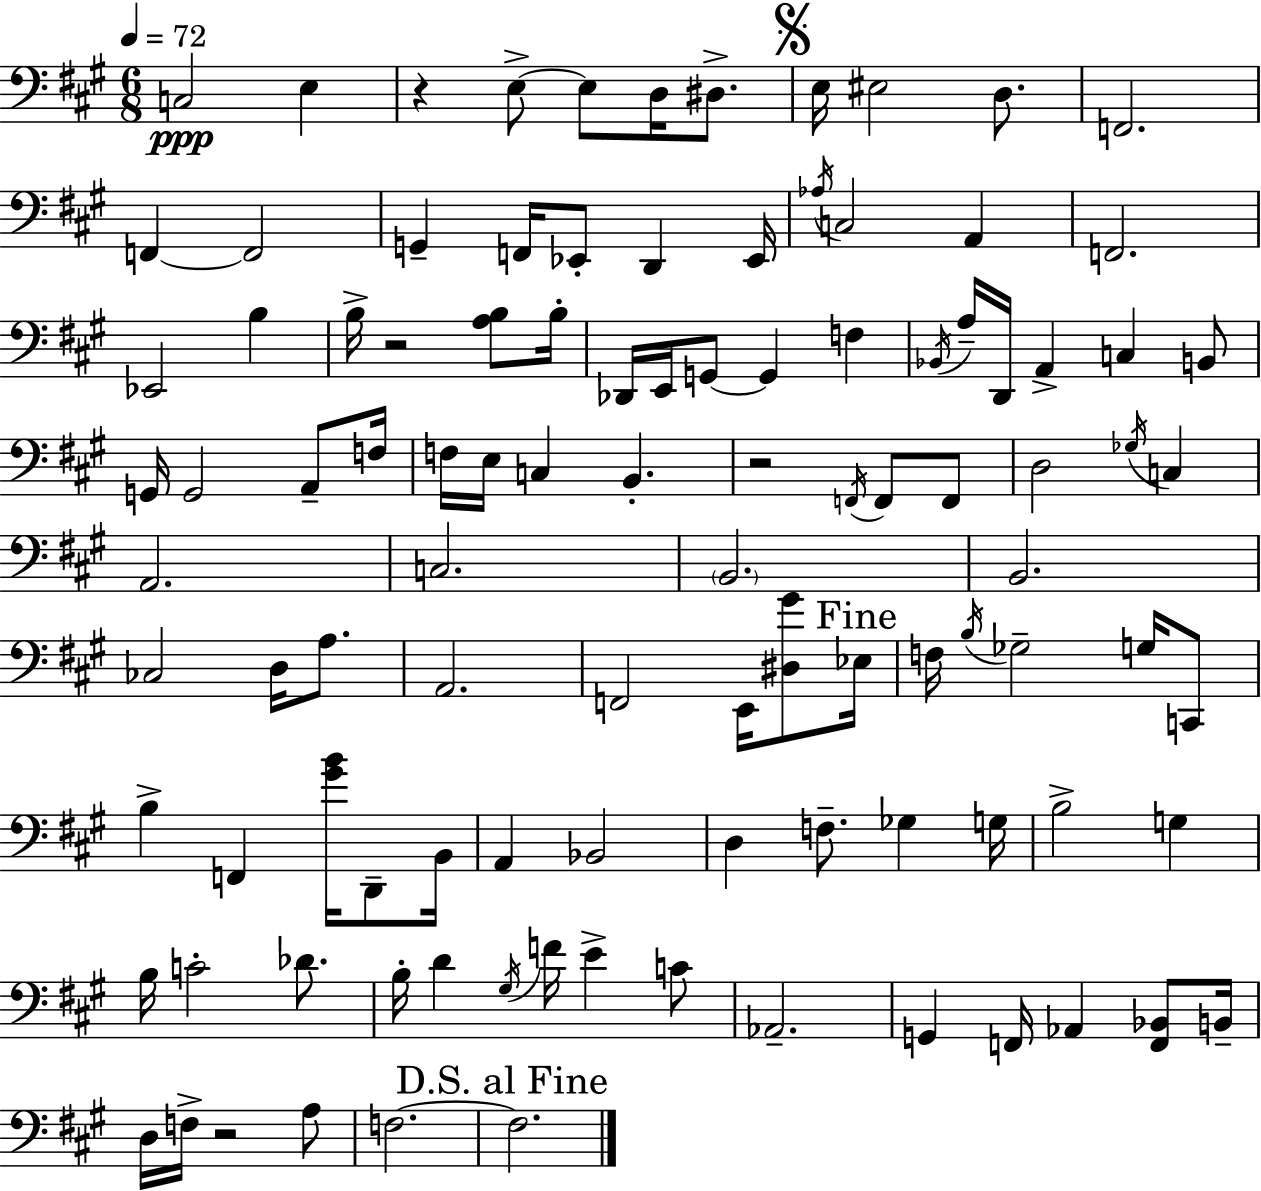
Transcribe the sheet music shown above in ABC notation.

X:1
T:
M:6/8
L:1/8
Q:1/4=72
K:A clef=bass
!ppp!=C,4 E,2 | z2 !accent!E,- E, D,/2 !accent!^D,3/2 !segno!| E,/2 ^E,4 D,3/2 | =F,,6 |
=F,,2- =F,,4 | !tenuto!=G,,2 =F,,/2 ._E,, D,,2 _E,,/2 | {/_A,/2} =C,4 =A,,2 | =F,,6 |
_E,,4 B,2 | !accent!B,/2 z4 [A,B,] .B,/2 | _D,,/2 E,,/2 =G,,- =G,,2 =F,2 | {/_B,,/2} !tenuto!A,/2 D,,/2 !accent!A,,2 =C,2 =B,, |
=G,,/2 =G,,4 !tenuto!A,, =F,/2 | =F,/2 E,/2 =C,2 .B,,3 | z4 {/=F,,/2} =F,, =F,, | D,4 {/_G,/2} =C,2 |
A,,6 | =C,6 | B,,6 | B,,6 |
_C,4 D,/2 A,3/2 | A,,6 | =F,,4 E,,/2 [^D,G] _E,/2 "^Fine"| =F,/2 {/B,/2} !tenuto!_G,4 =G,/2 =C,, |
!accent!B,2 =F,,2 [GB]/2 !tenuto!D,, B,,/2 | A,,2 _B,,4 | D,2 !tenuto!=F,3/2 _G,2 =G,/2 | !accent!B,4 =G,2 |
B,/2 .=C4 _D3/2 | .B,/2 D2 {/G,/2} =F/2 !accent!E2 =C | !tenuto!_A,,6 | =G,,2 =F,,/2 _A,,2 [=F,,_B,,] !tenuto!=B,,/2 |
D,/2 !accent!=F,/2 z4 A, | =F,6- | =F,6 "^D.S. al Fine"|]